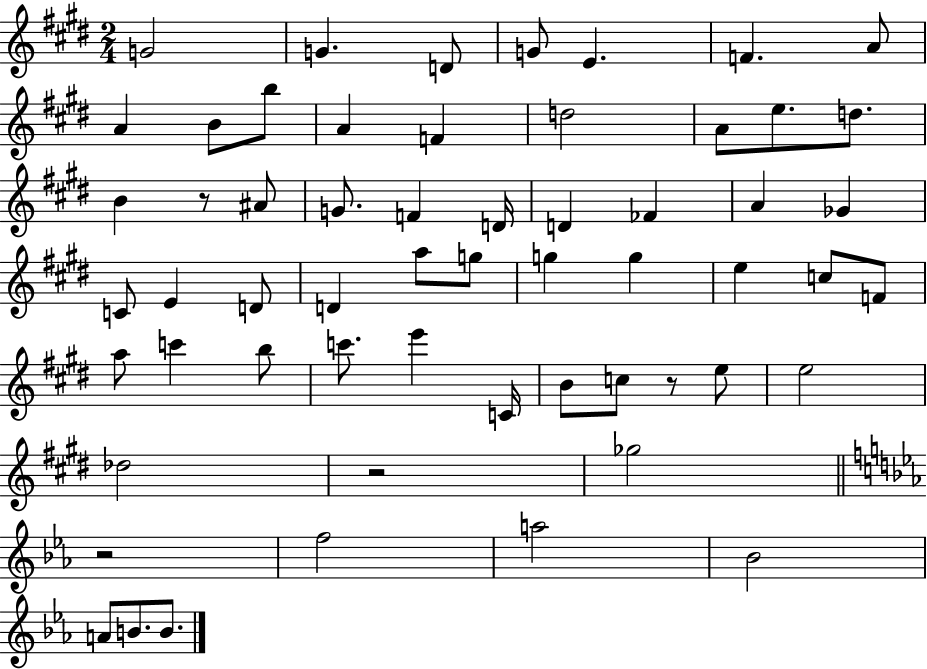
G4/h G4/q. D4/e G4/e E4/q. F4/q. A4/e A4/q B4/e B5/e A4/q F4/q D5/h A4/e E5/e. D5/e. B4/q R/e A#4/e G4/e. F4/q D4/s D4/q Fb4/q A4/q Gb4/q C4/e E4/q D4/e D4/q A5/e G5/e G5/q G5/q E5/q C5/e F4/e A5/e C6/q B5/e C6/e. E6/q C4/s B4/e C5/e R/e E5/e E5/h Db5/h R/h Gb5/h R/h F5/h A5/h Bb4/h A4/e B4/e. B4/e.